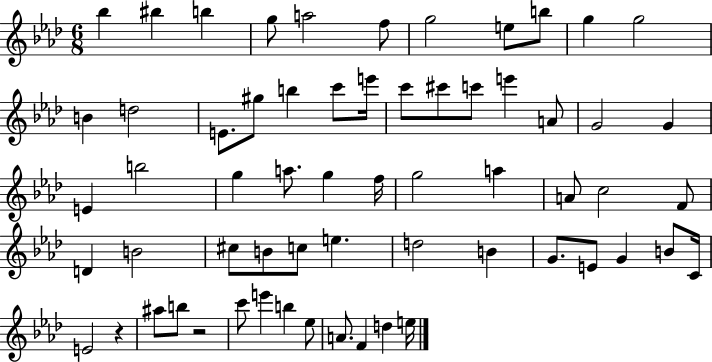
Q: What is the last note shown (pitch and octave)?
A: E5